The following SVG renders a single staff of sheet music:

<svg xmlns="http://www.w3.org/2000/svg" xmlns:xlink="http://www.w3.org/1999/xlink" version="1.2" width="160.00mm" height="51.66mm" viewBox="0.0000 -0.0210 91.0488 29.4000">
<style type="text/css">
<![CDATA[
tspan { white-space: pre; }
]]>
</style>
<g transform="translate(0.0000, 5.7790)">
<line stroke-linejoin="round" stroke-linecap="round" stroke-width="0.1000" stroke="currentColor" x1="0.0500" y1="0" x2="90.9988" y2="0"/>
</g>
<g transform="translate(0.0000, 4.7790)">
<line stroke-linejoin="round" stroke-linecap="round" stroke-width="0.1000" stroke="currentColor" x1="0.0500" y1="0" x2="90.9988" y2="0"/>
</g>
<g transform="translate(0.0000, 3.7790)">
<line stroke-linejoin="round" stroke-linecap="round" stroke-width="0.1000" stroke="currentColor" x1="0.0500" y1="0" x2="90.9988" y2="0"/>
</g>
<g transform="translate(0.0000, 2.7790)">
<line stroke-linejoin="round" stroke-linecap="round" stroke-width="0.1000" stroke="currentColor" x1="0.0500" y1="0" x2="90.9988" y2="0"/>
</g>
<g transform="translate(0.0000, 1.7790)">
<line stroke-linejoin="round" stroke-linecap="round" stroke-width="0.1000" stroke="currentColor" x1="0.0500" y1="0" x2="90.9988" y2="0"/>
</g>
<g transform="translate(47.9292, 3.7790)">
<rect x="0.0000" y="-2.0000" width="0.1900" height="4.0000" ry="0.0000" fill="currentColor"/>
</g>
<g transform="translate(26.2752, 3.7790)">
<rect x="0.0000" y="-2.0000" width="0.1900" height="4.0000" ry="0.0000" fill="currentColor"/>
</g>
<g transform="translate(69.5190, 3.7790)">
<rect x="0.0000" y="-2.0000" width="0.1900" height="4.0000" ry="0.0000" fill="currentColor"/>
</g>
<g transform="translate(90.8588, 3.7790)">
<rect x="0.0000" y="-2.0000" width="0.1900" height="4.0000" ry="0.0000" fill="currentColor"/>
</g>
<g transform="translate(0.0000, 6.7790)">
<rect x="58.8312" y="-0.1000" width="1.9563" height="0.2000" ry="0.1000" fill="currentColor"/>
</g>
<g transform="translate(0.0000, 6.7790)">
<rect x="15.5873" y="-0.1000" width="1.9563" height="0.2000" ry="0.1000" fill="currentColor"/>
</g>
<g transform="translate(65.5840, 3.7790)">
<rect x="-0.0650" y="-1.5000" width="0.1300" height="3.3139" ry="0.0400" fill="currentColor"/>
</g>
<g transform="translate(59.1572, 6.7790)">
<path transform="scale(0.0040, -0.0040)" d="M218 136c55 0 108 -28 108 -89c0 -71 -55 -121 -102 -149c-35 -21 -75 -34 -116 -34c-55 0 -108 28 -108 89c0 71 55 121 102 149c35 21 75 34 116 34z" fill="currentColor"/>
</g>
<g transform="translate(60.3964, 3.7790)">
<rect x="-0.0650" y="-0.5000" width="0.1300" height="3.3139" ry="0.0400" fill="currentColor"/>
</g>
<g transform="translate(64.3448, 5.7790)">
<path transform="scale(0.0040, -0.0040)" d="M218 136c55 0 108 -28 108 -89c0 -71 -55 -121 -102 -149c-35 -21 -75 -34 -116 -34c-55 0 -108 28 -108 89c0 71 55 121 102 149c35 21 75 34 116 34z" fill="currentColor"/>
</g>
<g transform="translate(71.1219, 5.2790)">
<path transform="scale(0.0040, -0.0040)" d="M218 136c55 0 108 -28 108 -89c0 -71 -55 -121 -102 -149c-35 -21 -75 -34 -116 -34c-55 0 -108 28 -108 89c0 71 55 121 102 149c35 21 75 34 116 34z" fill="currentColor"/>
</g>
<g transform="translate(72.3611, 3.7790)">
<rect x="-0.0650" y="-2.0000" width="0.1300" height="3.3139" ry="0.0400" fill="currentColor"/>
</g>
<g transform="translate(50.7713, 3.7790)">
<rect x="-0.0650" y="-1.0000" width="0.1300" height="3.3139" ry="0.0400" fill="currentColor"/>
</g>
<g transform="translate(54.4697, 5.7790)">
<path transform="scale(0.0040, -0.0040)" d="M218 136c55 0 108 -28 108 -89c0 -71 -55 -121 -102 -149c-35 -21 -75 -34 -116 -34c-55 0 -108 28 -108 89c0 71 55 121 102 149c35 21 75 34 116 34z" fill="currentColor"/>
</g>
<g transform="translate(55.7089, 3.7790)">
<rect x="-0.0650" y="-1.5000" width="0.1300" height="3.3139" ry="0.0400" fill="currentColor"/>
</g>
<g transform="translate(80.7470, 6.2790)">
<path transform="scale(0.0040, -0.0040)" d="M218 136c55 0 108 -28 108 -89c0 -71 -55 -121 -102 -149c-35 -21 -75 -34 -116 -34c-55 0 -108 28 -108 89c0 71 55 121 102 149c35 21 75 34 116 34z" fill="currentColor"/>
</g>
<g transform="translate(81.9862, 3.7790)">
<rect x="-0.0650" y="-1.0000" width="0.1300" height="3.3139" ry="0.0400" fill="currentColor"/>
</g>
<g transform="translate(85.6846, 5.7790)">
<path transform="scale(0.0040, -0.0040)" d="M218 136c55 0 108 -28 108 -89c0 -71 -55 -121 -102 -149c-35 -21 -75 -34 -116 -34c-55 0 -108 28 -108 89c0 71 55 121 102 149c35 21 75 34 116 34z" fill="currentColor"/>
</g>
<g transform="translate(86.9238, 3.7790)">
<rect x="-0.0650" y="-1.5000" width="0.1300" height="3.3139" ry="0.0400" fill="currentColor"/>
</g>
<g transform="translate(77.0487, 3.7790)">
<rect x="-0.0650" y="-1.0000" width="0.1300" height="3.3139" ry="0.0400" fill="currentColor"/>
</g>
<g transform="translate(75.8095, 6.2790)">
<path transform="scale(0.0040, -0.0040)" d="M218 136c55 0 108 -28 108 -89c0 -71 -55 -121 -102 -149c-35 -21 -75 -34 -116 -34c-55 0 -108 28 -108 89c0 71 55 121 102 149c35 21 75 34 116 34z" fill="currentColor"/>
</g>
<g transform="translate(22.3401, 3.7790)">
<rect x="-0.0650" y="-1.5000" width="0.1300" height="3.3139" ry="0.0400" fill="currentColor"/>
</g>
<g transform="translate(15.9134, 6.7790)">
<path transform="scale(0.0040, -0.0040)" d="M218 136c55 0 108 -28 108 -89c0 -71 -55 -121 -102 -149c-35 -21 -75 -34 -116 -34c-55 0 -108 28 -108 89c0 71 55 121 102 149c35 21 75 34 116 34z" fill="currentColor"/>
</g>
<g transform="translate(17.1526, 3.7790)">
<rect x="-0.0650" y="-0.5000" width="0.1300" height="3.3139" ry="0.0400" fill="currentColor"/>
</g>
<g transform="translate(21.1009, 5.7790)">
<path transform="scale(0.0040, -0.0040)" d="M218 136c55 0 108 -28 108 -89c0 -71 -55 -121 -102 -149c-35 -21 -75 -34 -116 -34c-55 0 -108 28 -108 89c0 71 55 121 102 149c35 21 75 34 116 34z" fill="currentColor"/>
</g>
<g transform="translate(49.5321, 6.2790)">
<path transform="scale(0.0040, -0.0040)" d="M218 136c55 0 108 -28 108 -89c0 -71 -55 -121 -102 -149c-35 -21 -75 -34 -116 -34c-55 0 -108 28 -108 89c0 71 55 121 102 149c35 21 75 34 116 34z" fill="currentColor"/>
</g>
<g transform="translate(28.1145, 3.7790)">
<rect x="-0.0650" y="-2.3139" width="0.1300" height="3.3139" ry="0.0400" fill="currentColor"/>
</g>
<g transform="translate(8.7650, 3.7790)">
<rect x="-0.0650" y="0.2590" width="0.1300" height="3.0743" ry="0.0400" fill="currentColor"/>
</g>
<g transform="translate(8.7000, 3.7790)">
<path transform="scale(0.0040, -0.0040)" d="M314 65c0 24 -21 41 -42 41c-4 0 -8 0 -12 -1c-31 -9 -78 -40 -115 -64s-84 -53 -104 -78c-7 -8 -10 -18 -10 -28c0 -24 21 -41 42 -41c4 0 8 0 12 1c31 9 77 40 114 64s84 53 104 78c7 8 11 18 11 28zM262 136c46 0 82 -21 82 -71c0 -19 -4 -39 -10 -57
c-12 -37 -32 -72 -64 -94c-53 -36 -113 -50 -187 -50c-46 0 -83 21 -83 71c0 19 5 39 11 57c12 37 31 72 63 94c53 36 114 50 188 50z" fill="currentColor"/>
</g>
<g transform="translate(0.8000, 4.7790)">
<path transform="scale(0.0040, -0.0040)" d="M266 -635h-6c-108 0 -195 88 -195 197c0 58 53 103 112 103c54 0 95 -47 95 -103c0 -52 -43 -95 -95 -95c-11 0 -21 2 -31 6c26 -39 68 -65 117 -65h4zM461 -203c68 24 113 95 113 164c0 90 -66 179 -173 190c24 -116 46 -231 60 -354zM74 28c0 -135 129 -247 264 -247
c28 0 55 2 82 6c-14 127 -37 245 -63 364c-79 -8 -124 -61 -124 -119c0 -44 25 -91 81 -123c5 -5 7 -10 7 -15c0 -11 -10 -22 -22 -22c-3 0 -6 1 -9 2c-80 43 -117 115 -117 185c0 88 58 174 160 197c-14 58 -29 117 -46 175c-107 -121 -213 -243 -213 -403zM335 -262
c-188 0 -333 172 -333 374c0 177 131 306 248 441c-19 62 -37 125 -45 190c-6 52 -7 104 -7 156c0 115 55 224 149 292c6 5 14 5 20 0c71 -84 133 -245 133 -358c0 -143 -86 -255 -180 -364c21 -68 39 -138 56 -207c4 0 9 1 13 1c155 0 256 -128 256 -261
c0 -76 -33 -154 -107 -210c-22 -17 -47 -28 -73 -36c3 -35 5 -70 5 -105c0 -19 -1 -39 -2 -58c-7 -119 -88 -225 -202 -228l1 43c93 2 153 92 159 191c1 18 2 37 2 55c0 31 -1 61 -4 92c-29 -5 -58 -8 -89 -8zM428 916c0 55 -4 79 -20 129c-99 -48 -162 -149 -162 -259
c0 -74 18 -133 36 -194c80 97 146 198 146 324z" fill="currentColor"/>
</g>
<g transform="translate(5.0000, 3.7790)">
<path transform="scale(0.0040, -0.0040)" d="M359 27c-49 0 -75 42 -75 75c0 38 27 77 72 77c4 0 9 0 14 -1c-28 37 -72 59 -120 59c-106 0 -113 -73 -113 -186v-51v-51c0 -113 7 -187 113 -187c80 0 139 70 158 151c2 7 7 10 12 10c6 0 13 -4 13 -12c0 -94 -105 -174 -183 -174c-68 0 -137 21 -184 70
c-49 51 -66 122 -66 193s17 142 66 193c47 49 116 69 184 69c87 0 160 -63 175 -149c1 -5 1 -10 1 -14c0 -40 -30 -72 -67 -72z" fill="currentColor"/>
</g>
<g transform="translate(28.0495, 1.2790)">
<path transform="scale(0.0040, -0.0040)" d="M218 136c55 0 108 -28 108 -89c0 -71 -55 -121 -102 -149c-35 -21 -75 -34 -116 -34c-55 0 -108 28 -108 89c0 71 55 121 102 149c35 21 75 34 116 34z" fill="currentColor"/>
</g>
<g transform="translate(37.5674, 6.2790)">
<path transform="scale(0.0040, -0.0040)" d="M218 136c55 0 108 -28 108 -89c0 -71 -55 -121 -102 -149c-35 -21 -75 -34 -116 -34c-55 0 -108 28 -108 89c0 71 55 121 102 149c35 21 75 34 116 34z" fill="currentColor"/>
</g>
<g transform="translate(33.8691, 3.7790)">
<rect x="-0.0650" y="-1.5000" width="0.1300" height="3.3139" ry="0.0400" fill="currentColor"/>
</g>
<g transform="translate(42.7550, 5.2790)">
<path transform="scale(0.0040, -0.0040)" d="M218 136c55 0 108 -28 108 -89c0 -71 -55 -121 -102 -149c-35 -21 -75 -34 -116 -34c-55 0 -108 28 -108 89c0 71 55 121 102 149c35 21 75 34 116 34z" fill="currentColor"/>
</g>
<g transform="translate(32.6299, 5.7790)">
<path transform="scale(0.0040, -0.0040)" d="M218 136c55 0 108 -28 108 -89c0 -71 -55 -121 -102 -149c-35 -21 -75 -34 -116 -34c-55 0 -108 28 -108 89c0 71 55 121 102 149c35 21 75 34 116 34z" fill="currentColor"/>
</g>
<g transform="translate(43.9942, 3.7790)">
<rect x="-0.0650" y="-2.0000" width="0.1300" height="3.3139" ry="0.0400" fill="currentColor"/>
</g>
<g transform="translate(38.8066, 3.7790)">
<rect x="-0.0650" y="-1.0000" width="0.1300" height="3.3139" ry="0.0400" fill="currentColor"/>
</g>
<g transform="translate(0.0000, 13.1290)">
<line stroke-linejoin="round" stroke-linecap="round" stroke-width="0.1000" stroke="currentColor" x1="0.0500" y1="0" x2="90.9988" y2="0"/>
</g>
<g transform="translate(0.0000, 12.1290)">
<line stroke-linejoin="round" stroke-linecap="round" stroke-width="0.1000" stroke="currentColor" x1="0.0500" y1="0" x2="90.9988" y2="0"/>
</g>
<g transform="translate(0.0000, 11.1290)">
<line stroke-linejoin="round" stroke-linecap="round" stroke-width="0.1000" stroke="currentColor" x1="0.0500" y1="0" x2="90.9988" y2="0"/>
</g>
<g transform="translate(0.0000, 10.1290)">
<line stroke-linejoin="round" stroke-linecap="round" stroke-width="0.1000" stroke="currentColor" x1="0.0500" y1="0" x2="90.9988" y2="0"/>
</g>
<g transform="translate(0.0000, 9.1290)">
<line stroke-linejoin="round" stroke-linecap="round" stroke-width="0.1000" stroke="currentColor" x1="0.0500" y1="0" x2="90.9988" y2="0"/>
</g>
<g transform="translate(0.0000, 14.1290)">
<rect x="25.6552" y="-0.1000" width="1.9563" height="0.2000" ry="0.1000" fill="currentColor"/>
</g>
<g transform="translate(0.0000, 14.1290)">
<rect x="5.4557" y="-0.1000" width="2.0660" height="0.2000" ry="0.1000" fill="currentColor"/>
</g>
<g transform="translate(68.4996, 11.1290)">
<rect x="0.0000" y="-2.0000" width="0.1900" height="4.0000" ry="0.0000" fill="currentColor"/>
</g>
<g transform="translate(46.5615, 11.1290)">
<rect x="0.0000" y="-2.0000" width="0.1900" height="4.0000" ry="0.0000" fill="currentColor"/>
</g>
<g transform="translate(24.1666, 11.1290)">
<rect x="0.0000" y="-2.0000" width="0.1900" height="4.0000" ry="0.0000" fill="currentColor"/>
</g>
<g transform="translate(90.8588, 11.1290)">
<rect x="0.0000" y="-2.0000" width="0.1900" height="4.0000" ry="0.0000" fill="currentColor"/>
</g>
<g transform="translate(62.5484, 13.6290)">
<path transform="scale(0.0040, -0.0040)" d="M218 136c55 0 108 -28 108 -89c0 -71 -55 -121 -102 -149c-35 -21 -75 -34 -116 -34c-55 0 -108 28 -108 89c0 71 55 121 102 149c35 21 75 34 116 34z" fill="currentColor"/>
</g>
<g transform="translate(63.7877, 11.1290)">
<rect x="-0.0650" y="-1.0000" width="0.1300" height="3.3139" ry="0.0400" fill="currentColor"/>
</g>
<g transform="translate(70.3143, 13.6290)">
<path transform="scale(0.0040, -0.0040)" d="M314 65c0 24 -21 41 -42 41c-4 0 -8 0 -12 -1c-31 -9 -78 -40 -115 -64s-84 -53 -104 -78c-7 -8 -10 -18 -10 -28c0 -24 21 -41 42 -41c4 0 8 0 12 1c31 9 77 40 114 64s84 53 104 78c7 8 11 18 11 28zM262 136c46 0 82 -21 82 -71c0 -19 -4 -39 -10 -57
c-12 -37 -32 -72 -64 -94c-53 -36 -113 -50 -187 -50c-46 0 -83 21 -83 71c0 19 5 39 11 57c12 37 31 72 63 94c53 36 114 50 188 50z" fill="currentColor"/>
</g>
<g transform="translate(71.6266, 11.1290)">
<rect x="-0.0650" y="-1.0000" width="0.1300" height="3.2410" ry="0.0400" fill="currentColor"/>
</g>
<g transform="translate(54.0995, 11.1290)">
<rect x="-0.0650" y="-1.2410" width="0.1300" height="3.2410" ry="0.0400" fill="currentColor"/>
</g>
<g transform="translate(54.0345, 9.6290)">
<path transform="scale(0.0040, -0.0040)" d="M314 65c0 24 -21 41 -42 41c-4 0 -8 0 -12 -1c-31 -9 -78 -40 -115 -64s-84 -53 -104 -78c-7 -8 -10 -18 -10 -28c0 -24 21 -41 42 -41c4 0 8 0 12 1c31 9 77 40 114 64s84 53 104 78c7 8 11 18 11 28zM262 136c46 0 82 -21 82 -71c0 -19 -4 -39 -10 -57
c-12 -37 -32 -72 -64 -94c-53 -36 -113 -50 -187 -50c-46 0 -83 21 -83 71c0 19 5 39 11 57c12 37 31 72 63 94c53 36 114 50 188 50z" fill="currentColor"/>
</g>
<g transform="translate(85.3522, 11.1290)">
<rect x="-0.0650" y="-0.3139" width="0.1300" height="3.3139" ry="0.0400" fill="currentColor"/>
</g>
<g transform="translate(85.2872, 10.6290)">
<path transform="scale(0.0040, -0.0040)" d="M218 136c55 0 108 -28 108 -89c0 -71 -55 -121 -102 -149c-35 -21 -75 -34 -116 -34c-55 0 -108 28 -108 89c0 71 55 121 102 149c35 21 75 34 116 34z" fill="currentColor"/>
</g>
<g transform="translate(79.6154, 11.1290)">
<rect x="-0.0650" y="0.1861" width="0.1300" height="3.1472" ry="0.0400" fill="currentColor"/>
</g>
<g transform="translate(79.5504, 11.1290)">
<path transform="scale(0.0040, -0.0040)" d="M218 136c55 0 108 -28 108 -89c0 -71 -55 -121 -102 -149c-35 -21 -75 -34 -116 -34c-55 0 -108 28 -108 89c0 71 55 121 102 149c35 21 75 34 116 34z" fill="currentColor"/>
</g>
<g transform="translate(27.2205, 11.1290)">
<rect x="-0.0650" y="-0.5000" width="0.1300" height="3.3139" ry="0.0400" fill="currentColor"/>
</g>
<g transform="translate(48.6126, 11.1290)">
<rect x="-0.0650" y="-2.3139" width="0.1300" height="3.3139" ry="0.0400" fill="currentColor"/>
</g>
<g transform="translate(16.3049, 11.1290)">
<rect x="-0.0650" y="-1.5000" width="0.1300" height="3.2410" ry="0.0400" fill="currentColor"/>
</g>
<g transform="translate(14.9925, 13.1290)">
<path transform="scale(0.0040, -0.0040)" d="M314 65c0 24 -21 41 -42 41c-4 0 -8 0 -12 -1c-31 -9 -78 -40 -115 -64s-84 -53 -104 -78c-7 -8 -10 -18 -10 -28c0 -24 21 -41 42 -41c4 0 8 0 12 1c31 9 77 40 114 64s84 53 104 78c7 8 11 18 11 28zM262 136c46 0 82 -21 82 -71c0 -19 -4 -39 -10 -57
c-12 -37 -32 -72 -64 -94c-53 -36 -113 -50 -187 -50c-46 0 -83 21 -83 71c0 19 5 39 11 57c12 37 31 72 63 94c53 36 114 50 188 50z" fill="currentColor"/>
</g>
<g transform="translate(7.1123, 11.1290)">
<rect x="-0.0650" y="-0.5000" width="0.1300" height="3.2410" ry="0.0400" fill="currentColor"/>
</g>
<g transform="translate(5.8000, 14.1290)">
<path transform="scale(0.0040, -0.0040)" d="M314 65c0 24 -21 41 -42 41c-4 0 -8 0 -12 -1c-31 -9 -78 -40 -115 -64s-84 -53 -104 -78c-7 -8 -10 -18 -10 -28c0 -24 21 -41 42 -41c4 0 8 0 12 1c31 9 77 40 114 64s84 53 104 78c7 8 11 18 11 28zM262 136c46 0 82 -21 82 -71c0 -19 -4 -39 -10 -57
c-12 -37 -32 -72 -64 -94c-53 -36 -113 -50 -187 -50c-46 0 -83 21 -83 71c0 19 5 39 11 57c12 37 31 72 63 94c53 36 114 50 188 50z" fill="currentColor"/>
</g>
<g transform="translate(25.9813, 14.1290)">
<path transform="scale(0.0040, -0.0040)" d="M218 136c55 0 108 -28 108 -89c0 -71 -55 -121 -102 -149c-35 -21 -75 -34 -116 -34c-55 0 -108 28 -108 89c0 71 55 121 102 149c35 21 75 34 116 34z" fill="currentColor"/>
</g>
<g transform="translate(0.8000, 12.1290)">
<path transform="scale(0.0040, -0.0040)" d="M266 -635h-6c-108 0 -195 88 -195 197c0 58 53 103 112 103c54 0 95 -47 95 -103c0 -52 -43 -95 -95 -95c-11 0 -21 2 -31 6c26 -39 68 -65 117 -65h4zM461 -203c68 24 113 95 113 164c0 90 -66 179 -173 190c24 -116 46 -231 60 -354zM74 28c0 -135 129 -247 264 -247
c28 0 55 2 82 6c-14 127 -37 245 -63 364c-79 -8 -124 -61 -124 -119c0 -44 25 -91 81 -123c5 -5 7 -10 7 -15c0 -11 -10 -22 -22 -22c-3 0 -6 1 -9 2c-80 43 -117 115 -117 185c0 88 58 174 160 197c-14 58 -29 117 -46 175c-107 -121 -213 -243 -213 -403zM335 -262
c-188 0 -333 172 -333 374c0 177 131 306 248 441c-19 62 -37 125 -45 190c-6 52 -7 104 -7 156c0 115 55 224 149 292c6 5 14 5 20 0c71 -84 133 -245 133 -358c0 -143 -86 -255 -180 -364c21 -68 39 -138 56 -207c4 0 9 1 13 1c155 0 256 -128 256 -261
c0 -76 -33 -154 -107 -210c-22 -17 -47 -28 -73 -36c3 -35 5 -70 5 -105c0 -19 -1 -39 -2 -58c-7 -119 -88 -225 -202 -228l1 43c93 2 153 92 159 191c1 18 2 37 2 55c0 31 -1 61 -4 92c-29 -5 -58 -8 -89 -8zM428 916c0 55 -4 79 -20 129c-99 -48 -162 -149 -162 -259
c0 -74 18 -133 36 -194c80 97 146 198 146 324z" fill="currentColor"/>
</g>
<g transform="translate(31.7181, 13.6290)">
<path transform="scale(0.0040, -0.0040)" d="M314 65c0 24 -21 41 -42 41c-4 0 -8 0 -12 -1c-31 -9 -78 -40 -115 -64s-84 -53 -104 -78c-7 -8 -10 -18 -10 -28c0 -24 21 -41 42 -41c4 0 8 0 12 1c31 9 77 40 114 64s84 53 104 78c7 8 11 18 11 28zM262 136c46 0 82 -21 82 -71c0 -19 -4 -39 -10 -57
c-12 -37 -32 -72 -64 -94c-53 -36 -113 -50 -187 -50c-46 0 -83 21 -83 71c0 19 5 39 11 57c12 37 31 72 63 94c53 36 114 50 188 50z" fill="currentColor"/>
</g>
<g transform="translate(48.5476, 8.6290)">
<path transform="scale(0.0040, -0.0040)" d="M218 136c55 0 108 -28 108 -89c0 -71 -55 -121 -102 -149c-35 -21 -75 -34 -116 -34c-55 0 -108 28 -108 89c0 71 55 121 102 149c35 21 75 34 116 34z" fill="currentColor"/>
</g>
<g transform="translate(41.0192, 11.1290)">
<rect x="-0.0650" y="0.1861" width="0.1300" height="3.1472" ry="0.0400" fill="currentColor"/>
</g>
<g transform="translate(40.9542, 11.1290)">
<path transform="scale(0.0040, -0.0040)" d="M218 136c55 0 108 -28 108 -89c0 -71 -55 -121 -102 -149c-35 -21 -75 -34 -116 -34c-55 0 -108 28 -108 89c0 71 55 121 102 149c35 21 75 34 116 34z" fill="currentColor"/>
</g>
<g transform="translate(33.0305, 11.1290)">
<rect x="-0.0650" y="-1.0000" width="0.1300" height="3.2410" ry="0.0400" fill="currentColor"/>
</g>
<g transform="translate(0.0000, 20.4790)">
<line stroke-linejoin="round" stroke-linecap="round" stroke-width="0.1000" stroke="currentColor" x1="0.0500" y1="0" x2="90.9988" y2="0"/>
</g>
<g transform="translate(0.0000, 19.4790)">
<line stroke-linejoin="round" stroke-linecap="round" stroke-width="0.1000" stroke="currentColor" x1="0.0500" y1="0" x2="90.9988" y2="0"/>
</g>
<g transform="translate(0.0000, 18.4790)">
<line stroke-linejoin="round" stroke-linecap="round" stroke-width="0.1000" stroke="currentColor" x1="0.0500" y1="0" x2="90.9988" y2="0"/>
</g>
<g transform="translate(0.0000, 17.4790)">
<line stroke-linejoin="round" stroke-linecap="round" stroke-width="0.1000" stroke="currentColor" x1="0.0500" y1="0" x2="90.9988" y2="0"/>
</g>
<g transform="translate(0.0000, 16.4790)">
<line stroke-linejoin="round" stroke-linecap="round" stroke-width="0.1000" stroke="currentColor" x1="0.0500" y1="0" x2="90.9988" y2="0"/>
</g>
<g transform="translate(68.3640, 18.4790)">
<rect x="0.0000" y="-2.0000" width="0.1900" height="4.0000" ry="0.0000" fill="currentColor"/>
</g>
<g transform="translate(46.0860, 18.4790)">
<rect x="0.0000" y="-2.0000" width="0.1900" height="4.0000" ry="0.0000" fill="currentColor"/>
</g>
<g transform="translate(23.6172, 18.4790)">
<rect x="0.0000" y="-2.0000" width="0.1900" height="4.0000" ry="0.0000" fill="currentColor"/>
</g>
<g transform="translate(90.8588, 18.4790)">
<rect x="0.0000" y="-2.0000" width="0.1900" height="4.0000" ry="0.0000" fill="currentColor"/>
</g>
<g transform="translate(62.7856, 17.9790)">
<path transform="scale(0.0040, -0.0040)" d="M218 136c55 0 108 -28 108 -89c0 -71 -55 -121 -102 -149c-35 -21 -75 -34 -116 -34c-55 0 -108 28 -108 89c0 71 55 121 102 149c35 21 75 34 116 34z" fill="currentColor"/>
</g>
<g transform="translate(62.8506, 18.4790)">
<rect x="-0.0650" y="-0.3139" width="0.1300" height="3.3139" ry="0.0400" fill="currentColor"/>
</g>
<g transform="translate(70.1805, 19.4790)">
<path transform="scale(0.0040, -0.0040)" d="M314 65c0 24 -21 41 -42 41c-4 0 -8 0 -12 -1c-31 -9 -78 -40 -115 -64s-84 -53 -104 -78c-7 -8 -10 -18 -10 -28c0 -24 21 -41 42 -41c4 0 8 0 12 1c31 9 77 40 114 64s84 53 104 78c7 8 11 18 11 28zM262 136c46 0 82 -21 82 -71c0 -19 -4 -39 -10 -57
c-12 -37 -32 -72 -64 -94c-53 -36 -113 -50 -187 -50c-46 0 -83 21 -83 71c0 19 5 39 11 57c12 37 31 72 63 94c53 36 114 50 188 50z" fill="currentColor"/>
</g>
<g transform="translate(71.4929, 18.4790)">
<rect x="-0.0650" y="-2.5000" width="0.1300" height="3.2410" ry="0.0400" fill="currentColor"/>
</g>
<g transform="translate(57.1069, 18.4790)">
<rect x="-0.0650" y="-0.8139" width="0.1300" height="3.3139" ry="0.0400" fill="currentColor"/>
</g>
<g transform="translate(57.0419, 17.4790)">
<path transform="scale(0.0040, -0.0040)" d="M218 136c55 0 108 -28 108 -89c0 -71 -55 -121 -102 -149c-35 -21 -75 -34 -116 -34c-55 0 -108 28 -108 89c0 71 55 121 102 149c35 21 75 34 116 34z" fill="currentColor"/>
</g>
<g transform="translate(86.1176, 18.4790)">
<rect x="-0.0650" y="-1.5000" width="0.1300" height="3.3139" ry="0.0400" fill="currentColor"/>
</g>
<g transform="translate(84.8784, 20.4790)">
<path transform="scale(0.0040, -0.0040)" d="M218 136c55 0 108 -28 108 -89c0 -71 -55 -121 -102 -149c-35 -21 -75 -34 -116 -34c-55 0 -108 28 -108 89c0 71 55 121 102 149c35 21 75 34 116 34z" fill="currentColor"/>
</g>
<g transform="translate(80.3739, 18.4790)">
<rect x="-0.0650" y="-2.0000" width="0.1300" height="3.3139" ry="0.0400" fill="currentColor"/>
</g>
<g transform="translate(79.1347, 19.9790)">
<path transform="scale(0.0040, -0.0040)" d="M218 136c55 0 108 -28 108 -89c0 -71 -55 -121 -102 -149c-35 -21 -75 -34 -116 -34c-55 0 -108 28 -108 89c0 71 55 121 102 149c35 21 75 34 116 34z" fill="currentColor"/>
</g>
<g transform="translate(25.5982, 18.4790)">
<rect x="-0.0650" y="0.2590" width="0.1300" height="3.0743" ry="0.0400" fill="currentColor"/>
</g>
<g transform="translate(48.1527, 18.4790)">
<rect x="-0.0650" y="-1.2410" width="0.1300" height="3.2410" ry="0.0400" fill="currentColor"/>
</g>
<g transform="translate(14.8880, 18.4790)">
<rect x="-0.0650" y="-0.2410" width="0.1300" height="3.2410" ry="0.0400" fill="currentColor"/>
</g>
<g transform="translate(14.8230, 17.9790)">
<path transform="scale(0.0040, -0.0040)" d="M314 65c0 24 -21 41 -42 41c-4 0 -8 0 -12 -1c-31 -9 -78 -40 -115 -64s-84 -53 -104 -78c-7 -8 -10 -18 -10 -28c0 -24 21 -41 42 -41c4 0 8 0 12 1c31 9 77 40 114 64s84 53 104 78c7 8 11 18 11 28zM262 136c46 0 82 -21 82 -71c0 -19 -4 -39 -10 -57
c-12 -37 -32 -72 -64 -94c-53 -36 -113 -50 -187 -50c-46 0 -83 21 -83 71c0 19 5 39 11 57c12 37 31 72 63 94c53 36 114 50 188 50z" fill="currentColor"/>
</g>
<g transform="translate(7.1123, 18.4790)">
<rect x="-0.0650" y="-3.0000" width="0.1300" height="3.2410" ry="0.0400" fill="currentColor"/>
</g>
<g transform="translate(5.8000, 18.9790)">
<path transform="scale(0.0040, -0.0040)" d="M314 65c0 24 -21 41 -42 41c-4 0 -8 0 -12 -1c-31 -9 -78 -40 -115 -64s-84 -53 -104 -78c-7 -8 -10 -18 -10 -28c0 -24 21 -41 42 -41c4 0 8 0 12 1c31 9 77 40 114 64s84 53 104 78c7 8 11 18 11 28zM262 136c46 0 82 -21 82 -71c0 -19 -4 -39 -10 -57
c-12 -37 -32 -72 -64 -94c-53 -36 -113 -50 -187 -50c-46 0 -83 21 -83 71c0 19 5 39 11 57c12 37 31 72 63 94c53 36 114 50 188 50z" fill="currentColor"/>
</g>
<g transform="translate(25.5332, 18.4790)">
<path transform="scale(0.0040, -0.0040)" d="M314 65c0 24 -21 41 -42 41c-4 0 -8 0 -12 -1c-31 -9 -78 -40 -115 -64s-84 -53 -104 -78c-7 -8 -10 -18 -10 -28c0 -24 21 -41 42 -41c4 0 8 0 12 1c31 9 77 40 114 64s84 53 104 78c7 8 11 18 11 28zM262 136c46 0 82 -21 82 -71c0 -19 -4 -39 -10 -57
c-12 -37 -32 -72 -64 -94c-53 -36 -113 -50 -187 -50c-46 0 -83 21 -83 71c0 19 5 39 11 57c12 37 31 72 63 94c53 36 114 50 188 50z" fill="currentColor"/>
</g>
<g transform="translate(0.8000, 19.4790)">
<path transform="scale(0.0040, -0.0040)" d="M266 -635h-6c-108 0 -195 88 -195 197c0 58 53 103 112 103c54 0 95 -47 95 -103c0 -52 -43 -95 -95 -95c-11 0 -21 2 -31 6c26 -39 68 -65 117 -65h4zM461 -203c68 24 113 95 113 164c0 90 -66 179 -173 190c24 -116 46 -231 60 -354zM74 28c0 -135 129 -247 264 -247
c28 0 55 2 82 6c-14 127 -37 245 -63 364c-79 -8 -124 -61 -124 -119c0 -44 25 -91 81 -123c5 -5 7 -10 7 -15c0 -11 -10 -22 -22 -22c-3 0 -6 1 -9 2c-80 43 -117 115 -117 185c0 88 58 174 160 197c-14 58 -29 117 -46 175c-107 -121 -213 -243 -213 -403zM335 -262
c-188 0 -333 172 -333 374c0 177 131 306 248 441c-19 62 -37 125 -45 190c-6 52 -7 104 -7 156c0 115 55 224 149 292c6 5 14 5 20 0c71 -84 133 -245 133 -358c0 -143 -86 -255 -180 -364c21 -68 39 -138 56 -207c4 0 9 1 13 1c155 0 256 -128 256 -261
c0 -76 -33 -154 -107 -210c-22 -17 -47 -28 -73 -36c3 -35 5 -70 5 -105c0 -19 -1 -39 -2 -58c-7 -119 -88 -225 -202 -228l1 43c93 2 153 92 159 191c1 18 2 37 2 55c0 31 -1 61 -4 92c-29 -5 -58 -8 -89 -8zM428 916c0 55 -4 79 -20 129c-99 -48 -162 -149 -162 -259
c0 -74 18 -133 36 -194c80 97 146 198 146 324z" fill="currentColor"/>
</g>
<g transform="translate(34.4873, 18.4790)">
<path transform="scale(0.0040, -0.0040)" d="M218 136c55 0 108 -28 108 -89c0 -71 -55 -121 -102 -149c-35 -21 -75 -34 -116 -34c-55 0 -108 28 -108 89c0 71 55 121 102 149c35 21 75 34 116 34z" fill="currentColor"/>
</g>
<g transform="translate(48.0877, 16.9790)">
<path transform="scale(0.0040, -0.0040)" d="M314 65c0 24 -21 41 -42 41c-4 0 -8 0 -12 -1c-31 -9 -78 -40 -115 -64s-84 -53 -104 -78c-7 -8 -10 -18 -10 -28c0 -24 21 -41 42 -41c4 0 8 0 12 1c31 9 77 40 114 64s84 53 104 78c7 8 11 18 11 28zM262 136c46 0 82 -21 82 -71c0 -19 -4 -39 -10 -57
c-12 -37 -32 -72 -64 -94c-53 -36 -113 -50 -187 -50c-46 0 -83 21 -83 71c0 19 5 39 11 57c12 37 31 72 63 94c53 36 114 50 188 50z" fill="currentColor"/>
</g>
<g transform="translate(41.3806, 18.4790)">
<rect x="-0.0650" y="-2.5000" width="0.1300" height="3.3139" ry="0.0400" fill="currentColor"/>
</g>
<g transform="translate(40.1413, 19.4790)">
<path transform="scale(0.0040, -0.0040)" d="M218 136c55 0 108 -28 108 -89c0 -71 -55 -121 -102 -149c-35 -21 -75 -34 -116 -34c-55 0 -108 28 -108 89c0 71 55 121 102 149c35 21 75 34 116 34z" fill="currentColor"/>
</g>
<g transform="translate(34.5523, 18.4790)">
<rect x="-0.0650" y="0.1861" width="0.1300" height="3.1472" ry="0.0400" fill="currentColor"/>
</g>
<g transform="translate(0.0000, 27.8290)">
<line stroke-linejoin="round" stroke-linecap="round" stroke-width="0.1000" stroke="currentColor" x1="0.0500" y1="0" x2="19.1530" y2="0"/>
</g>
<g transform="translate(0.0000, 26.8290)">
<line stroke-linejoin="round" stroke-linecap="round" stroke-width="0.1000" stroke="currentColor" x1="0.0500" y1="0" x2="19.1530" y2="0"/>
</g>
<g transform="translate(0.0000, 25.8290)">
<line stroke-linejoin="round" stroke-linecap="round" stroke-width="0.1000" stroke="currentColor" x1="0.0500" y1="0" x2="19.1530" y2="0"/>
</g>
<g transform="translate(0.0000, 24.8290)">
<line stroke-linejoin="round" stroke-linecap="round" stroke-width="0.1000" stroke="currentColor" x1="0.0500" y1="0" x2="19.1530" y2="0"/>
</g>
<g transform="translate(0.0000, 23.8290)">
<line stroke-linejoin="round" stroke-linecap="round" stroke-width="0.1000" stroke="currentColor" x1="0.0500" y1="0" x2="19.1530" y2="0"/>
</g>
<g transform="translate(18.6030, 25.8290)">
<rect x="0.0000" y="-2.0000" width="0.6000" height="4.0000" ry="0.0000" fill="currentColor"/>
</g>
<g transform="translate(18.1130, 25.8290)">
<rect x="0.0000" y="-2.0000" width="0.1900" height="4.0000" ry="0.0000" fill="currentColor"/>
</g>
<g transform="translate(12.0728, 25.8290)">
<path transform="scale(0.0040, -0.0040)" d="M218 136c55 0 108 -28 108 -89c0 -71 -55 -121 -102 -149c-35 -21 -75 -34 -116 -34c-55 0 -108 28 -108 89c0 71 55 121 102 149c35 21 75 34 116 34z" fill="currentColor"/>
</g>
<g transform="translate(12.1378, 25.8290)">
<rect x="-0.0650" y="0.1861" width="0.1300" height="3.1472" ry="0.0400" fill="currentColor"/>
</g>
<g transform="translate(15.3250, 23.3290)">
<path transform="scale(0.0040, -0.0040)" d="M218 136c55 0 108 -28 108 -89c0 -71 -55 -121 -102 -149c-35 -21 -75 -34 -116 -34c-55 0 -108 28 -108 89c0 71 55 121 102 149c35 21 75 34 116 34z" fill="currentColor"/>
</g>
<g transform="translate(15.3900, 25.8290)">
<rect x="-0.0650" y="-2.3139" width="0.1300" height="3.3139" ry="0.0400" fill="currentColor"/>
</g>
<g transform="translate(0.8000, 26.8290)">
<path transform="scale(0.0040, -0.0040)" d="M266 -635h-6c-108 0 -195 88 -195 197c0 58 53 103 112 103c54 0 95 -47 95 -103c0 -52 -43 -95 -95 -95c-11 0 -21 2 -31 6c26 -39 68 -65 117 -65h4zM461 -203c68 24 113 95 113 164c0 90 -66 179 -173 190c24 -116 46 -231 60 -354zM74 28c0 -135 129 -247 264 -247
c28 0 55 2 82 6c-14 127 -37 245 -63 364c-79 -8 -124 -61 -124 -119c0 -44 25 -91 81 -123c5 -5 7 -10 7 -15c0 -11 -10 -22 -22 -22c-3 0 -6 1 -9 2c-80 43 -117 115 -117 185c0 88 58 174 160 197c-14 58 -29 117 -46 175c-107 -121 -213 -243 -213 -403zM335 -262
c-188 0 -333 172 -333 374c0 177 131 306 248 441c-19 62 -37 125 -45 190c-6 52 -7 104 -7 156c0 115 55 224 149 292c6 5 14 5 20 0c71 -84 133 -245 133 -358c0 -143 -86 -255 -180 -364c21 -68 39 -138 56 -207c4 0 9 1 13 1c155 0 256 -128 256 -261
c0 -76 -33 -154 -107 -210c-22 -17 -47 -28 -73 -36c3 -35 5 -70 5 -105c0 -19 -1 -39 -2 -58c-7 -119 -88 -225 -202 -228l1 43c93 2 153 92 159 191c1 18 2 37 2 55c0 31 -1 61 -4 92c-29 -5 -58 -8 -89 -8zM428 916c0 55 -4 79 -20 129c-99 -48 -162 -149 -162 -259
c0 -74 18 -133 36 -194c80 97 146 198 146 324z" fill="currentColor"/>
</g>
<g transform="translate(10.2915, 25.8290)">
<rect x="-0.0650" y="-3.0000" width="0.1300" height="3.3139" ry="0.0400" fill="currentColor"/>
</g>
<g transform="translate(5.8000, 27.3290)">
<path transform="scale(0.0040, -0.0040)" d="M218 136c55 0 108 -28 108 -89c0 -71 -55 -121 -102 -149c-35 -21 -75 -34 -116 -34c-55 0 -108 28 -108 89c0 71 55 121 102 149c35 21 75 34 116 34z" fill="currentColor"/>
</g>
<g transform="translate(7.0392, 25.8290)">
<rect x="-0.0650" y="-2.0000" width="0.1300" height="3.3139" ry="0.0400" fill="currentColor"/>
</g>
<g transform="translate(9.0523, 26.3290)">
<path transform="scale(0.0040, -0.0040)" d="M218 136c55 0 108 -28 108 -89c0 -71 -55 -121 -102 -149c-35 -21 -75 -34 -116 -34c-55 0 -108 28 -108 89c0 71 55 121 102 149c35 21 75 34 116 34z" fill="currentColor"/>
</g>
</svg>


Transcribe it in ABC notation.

X:1
T:
M:C
L:1/8
K:C
B4 C2 E2 | g2 E2 D2 F2 | D2 E2 C2 E2 | F2 D2 D2 E2 |
C4 E4 | C2 D4 B2 | g2 e4 D2 | D4 B2 c2 |
A4 c4 | B4 B2 G2 | e4 d2 c2 | G4 F2 E2 |
F2 A2 B2 g2 |]